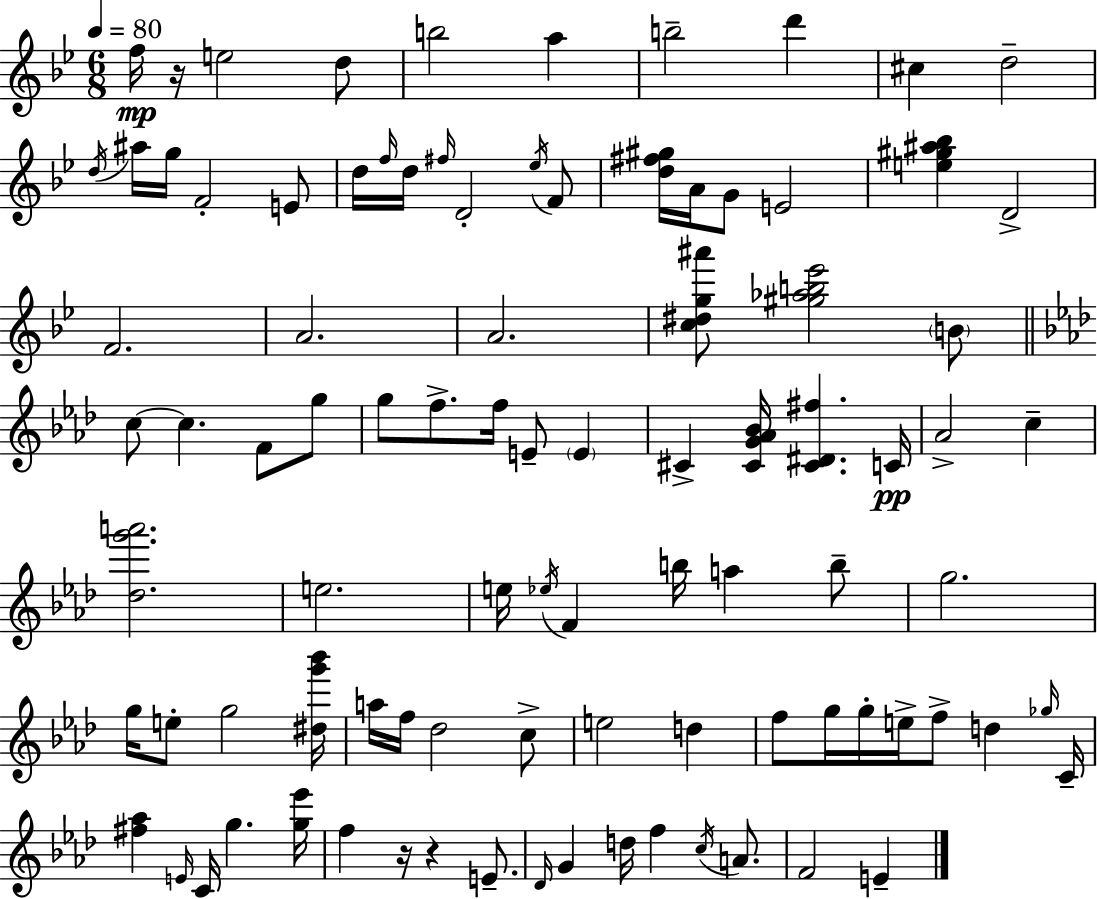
X:1
T:
M:6/8
L:1/8
Q:1/4=80
K:Gm
!mp!f/2 z/2 =e4 d | =b4 a2 | !tenuto!=b4 d'2 | ^c2 !tenuto!d4 |
{/d/2} ^a/2 g/2 .F4 =E | d/2 {f/2} d/2 {^f/2} .D4 {/e/2} =F | [d^f^g]/2 A/2 =G =E4 | [=e^g^ab]2 !accent!D4 |
F6 | A6 | A6 | [c^dg^a'] [^g_a=be']4 =B ||
K:Ab
c- c3 F g | g !accent!f3/2 f/2 !tenuto!=E =E2 | !accent!^C2 [^CGAB]/2 [^C^D^f]3 !pp!=C/2 | !accent!A4 !tenuto!c2 |
[dg'=a']6 | =e6 | =e/2 {/_e/2} F2 =b/2 =a2 !tenuto!=b | g6 |
g/2 .=e g4 [^dg'b']/2 | =a/2 f/2 d4 !accent!c | =e4 =d2 | f g/2 .g/2 !accent!=e/2 !accent!f =d2 {_g/2} !tenuto!C/2 |
[^fa]2 {=E/2} C/2 g3 [g_e']/2 | f2 z/2 z2 !tenuto!=E3/2 | {D/2} G2 =d/2 f2 {/c/2} =A3/2 | F4 !tenuto!=E2 |]